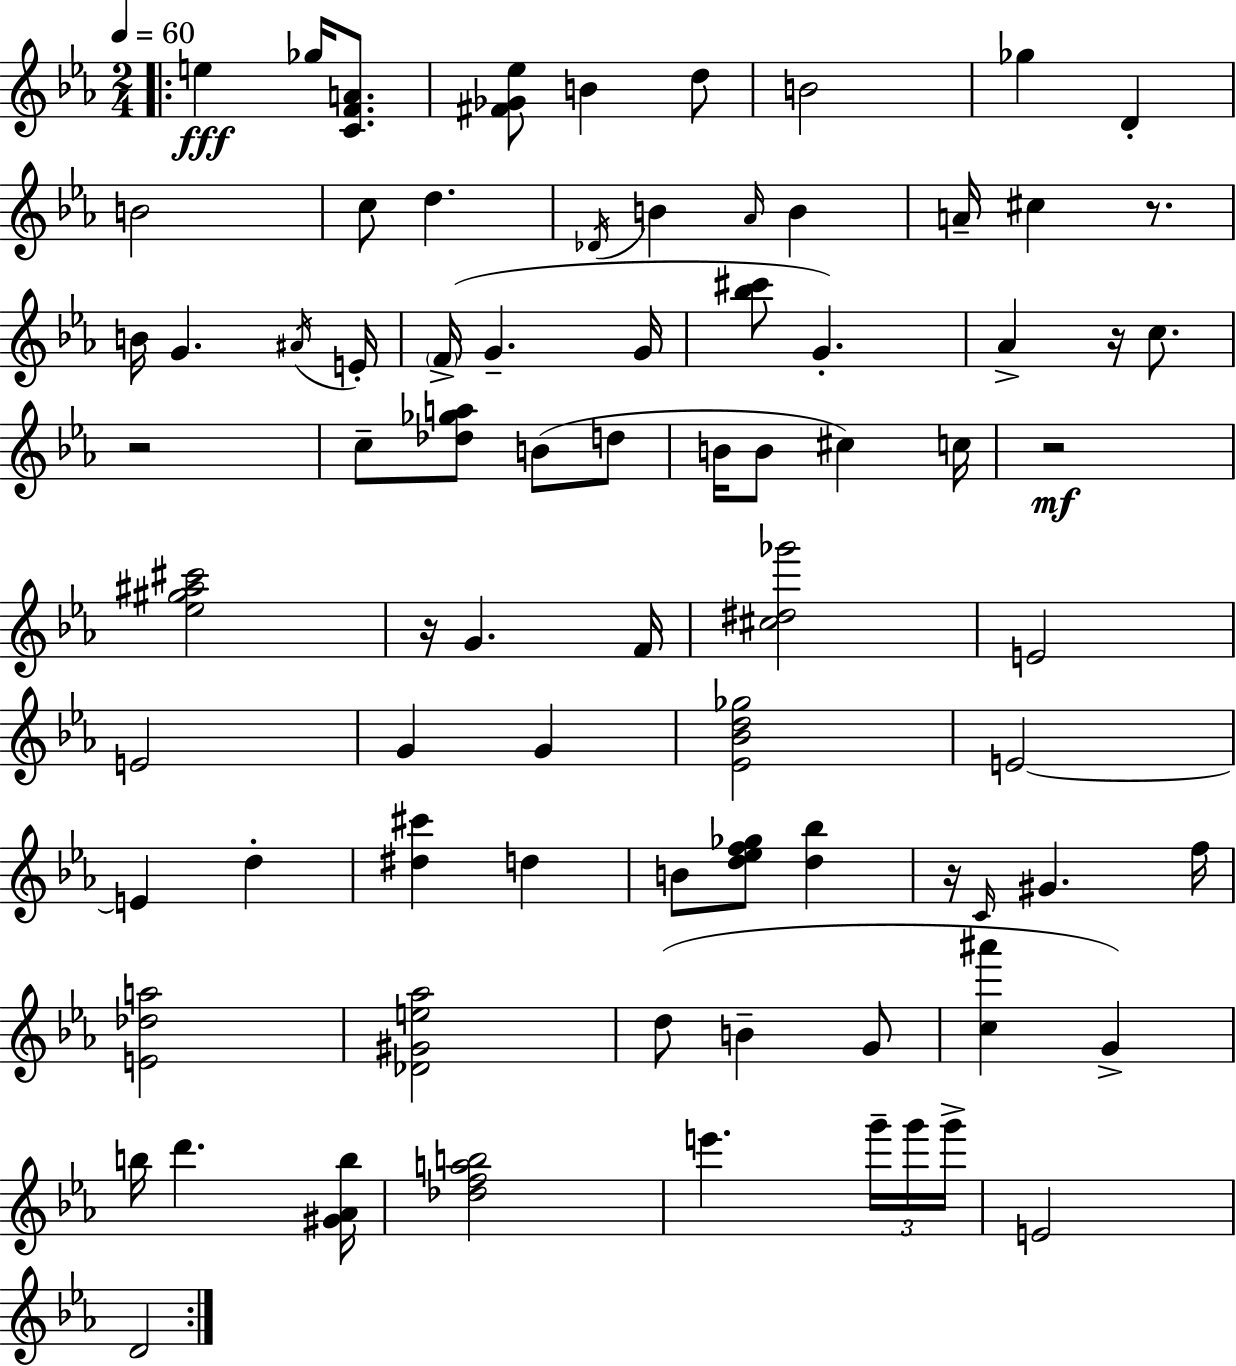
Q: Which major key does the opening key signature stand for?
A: Eb major